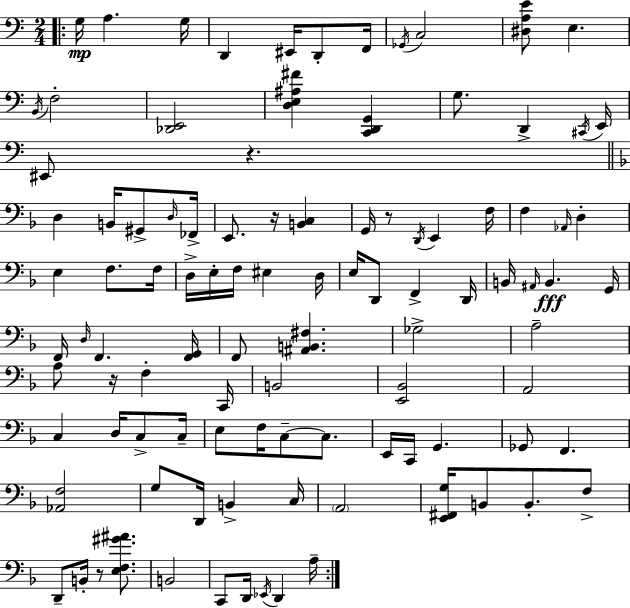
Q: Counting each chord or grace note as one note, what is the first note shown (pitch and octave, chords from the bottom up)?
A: G3